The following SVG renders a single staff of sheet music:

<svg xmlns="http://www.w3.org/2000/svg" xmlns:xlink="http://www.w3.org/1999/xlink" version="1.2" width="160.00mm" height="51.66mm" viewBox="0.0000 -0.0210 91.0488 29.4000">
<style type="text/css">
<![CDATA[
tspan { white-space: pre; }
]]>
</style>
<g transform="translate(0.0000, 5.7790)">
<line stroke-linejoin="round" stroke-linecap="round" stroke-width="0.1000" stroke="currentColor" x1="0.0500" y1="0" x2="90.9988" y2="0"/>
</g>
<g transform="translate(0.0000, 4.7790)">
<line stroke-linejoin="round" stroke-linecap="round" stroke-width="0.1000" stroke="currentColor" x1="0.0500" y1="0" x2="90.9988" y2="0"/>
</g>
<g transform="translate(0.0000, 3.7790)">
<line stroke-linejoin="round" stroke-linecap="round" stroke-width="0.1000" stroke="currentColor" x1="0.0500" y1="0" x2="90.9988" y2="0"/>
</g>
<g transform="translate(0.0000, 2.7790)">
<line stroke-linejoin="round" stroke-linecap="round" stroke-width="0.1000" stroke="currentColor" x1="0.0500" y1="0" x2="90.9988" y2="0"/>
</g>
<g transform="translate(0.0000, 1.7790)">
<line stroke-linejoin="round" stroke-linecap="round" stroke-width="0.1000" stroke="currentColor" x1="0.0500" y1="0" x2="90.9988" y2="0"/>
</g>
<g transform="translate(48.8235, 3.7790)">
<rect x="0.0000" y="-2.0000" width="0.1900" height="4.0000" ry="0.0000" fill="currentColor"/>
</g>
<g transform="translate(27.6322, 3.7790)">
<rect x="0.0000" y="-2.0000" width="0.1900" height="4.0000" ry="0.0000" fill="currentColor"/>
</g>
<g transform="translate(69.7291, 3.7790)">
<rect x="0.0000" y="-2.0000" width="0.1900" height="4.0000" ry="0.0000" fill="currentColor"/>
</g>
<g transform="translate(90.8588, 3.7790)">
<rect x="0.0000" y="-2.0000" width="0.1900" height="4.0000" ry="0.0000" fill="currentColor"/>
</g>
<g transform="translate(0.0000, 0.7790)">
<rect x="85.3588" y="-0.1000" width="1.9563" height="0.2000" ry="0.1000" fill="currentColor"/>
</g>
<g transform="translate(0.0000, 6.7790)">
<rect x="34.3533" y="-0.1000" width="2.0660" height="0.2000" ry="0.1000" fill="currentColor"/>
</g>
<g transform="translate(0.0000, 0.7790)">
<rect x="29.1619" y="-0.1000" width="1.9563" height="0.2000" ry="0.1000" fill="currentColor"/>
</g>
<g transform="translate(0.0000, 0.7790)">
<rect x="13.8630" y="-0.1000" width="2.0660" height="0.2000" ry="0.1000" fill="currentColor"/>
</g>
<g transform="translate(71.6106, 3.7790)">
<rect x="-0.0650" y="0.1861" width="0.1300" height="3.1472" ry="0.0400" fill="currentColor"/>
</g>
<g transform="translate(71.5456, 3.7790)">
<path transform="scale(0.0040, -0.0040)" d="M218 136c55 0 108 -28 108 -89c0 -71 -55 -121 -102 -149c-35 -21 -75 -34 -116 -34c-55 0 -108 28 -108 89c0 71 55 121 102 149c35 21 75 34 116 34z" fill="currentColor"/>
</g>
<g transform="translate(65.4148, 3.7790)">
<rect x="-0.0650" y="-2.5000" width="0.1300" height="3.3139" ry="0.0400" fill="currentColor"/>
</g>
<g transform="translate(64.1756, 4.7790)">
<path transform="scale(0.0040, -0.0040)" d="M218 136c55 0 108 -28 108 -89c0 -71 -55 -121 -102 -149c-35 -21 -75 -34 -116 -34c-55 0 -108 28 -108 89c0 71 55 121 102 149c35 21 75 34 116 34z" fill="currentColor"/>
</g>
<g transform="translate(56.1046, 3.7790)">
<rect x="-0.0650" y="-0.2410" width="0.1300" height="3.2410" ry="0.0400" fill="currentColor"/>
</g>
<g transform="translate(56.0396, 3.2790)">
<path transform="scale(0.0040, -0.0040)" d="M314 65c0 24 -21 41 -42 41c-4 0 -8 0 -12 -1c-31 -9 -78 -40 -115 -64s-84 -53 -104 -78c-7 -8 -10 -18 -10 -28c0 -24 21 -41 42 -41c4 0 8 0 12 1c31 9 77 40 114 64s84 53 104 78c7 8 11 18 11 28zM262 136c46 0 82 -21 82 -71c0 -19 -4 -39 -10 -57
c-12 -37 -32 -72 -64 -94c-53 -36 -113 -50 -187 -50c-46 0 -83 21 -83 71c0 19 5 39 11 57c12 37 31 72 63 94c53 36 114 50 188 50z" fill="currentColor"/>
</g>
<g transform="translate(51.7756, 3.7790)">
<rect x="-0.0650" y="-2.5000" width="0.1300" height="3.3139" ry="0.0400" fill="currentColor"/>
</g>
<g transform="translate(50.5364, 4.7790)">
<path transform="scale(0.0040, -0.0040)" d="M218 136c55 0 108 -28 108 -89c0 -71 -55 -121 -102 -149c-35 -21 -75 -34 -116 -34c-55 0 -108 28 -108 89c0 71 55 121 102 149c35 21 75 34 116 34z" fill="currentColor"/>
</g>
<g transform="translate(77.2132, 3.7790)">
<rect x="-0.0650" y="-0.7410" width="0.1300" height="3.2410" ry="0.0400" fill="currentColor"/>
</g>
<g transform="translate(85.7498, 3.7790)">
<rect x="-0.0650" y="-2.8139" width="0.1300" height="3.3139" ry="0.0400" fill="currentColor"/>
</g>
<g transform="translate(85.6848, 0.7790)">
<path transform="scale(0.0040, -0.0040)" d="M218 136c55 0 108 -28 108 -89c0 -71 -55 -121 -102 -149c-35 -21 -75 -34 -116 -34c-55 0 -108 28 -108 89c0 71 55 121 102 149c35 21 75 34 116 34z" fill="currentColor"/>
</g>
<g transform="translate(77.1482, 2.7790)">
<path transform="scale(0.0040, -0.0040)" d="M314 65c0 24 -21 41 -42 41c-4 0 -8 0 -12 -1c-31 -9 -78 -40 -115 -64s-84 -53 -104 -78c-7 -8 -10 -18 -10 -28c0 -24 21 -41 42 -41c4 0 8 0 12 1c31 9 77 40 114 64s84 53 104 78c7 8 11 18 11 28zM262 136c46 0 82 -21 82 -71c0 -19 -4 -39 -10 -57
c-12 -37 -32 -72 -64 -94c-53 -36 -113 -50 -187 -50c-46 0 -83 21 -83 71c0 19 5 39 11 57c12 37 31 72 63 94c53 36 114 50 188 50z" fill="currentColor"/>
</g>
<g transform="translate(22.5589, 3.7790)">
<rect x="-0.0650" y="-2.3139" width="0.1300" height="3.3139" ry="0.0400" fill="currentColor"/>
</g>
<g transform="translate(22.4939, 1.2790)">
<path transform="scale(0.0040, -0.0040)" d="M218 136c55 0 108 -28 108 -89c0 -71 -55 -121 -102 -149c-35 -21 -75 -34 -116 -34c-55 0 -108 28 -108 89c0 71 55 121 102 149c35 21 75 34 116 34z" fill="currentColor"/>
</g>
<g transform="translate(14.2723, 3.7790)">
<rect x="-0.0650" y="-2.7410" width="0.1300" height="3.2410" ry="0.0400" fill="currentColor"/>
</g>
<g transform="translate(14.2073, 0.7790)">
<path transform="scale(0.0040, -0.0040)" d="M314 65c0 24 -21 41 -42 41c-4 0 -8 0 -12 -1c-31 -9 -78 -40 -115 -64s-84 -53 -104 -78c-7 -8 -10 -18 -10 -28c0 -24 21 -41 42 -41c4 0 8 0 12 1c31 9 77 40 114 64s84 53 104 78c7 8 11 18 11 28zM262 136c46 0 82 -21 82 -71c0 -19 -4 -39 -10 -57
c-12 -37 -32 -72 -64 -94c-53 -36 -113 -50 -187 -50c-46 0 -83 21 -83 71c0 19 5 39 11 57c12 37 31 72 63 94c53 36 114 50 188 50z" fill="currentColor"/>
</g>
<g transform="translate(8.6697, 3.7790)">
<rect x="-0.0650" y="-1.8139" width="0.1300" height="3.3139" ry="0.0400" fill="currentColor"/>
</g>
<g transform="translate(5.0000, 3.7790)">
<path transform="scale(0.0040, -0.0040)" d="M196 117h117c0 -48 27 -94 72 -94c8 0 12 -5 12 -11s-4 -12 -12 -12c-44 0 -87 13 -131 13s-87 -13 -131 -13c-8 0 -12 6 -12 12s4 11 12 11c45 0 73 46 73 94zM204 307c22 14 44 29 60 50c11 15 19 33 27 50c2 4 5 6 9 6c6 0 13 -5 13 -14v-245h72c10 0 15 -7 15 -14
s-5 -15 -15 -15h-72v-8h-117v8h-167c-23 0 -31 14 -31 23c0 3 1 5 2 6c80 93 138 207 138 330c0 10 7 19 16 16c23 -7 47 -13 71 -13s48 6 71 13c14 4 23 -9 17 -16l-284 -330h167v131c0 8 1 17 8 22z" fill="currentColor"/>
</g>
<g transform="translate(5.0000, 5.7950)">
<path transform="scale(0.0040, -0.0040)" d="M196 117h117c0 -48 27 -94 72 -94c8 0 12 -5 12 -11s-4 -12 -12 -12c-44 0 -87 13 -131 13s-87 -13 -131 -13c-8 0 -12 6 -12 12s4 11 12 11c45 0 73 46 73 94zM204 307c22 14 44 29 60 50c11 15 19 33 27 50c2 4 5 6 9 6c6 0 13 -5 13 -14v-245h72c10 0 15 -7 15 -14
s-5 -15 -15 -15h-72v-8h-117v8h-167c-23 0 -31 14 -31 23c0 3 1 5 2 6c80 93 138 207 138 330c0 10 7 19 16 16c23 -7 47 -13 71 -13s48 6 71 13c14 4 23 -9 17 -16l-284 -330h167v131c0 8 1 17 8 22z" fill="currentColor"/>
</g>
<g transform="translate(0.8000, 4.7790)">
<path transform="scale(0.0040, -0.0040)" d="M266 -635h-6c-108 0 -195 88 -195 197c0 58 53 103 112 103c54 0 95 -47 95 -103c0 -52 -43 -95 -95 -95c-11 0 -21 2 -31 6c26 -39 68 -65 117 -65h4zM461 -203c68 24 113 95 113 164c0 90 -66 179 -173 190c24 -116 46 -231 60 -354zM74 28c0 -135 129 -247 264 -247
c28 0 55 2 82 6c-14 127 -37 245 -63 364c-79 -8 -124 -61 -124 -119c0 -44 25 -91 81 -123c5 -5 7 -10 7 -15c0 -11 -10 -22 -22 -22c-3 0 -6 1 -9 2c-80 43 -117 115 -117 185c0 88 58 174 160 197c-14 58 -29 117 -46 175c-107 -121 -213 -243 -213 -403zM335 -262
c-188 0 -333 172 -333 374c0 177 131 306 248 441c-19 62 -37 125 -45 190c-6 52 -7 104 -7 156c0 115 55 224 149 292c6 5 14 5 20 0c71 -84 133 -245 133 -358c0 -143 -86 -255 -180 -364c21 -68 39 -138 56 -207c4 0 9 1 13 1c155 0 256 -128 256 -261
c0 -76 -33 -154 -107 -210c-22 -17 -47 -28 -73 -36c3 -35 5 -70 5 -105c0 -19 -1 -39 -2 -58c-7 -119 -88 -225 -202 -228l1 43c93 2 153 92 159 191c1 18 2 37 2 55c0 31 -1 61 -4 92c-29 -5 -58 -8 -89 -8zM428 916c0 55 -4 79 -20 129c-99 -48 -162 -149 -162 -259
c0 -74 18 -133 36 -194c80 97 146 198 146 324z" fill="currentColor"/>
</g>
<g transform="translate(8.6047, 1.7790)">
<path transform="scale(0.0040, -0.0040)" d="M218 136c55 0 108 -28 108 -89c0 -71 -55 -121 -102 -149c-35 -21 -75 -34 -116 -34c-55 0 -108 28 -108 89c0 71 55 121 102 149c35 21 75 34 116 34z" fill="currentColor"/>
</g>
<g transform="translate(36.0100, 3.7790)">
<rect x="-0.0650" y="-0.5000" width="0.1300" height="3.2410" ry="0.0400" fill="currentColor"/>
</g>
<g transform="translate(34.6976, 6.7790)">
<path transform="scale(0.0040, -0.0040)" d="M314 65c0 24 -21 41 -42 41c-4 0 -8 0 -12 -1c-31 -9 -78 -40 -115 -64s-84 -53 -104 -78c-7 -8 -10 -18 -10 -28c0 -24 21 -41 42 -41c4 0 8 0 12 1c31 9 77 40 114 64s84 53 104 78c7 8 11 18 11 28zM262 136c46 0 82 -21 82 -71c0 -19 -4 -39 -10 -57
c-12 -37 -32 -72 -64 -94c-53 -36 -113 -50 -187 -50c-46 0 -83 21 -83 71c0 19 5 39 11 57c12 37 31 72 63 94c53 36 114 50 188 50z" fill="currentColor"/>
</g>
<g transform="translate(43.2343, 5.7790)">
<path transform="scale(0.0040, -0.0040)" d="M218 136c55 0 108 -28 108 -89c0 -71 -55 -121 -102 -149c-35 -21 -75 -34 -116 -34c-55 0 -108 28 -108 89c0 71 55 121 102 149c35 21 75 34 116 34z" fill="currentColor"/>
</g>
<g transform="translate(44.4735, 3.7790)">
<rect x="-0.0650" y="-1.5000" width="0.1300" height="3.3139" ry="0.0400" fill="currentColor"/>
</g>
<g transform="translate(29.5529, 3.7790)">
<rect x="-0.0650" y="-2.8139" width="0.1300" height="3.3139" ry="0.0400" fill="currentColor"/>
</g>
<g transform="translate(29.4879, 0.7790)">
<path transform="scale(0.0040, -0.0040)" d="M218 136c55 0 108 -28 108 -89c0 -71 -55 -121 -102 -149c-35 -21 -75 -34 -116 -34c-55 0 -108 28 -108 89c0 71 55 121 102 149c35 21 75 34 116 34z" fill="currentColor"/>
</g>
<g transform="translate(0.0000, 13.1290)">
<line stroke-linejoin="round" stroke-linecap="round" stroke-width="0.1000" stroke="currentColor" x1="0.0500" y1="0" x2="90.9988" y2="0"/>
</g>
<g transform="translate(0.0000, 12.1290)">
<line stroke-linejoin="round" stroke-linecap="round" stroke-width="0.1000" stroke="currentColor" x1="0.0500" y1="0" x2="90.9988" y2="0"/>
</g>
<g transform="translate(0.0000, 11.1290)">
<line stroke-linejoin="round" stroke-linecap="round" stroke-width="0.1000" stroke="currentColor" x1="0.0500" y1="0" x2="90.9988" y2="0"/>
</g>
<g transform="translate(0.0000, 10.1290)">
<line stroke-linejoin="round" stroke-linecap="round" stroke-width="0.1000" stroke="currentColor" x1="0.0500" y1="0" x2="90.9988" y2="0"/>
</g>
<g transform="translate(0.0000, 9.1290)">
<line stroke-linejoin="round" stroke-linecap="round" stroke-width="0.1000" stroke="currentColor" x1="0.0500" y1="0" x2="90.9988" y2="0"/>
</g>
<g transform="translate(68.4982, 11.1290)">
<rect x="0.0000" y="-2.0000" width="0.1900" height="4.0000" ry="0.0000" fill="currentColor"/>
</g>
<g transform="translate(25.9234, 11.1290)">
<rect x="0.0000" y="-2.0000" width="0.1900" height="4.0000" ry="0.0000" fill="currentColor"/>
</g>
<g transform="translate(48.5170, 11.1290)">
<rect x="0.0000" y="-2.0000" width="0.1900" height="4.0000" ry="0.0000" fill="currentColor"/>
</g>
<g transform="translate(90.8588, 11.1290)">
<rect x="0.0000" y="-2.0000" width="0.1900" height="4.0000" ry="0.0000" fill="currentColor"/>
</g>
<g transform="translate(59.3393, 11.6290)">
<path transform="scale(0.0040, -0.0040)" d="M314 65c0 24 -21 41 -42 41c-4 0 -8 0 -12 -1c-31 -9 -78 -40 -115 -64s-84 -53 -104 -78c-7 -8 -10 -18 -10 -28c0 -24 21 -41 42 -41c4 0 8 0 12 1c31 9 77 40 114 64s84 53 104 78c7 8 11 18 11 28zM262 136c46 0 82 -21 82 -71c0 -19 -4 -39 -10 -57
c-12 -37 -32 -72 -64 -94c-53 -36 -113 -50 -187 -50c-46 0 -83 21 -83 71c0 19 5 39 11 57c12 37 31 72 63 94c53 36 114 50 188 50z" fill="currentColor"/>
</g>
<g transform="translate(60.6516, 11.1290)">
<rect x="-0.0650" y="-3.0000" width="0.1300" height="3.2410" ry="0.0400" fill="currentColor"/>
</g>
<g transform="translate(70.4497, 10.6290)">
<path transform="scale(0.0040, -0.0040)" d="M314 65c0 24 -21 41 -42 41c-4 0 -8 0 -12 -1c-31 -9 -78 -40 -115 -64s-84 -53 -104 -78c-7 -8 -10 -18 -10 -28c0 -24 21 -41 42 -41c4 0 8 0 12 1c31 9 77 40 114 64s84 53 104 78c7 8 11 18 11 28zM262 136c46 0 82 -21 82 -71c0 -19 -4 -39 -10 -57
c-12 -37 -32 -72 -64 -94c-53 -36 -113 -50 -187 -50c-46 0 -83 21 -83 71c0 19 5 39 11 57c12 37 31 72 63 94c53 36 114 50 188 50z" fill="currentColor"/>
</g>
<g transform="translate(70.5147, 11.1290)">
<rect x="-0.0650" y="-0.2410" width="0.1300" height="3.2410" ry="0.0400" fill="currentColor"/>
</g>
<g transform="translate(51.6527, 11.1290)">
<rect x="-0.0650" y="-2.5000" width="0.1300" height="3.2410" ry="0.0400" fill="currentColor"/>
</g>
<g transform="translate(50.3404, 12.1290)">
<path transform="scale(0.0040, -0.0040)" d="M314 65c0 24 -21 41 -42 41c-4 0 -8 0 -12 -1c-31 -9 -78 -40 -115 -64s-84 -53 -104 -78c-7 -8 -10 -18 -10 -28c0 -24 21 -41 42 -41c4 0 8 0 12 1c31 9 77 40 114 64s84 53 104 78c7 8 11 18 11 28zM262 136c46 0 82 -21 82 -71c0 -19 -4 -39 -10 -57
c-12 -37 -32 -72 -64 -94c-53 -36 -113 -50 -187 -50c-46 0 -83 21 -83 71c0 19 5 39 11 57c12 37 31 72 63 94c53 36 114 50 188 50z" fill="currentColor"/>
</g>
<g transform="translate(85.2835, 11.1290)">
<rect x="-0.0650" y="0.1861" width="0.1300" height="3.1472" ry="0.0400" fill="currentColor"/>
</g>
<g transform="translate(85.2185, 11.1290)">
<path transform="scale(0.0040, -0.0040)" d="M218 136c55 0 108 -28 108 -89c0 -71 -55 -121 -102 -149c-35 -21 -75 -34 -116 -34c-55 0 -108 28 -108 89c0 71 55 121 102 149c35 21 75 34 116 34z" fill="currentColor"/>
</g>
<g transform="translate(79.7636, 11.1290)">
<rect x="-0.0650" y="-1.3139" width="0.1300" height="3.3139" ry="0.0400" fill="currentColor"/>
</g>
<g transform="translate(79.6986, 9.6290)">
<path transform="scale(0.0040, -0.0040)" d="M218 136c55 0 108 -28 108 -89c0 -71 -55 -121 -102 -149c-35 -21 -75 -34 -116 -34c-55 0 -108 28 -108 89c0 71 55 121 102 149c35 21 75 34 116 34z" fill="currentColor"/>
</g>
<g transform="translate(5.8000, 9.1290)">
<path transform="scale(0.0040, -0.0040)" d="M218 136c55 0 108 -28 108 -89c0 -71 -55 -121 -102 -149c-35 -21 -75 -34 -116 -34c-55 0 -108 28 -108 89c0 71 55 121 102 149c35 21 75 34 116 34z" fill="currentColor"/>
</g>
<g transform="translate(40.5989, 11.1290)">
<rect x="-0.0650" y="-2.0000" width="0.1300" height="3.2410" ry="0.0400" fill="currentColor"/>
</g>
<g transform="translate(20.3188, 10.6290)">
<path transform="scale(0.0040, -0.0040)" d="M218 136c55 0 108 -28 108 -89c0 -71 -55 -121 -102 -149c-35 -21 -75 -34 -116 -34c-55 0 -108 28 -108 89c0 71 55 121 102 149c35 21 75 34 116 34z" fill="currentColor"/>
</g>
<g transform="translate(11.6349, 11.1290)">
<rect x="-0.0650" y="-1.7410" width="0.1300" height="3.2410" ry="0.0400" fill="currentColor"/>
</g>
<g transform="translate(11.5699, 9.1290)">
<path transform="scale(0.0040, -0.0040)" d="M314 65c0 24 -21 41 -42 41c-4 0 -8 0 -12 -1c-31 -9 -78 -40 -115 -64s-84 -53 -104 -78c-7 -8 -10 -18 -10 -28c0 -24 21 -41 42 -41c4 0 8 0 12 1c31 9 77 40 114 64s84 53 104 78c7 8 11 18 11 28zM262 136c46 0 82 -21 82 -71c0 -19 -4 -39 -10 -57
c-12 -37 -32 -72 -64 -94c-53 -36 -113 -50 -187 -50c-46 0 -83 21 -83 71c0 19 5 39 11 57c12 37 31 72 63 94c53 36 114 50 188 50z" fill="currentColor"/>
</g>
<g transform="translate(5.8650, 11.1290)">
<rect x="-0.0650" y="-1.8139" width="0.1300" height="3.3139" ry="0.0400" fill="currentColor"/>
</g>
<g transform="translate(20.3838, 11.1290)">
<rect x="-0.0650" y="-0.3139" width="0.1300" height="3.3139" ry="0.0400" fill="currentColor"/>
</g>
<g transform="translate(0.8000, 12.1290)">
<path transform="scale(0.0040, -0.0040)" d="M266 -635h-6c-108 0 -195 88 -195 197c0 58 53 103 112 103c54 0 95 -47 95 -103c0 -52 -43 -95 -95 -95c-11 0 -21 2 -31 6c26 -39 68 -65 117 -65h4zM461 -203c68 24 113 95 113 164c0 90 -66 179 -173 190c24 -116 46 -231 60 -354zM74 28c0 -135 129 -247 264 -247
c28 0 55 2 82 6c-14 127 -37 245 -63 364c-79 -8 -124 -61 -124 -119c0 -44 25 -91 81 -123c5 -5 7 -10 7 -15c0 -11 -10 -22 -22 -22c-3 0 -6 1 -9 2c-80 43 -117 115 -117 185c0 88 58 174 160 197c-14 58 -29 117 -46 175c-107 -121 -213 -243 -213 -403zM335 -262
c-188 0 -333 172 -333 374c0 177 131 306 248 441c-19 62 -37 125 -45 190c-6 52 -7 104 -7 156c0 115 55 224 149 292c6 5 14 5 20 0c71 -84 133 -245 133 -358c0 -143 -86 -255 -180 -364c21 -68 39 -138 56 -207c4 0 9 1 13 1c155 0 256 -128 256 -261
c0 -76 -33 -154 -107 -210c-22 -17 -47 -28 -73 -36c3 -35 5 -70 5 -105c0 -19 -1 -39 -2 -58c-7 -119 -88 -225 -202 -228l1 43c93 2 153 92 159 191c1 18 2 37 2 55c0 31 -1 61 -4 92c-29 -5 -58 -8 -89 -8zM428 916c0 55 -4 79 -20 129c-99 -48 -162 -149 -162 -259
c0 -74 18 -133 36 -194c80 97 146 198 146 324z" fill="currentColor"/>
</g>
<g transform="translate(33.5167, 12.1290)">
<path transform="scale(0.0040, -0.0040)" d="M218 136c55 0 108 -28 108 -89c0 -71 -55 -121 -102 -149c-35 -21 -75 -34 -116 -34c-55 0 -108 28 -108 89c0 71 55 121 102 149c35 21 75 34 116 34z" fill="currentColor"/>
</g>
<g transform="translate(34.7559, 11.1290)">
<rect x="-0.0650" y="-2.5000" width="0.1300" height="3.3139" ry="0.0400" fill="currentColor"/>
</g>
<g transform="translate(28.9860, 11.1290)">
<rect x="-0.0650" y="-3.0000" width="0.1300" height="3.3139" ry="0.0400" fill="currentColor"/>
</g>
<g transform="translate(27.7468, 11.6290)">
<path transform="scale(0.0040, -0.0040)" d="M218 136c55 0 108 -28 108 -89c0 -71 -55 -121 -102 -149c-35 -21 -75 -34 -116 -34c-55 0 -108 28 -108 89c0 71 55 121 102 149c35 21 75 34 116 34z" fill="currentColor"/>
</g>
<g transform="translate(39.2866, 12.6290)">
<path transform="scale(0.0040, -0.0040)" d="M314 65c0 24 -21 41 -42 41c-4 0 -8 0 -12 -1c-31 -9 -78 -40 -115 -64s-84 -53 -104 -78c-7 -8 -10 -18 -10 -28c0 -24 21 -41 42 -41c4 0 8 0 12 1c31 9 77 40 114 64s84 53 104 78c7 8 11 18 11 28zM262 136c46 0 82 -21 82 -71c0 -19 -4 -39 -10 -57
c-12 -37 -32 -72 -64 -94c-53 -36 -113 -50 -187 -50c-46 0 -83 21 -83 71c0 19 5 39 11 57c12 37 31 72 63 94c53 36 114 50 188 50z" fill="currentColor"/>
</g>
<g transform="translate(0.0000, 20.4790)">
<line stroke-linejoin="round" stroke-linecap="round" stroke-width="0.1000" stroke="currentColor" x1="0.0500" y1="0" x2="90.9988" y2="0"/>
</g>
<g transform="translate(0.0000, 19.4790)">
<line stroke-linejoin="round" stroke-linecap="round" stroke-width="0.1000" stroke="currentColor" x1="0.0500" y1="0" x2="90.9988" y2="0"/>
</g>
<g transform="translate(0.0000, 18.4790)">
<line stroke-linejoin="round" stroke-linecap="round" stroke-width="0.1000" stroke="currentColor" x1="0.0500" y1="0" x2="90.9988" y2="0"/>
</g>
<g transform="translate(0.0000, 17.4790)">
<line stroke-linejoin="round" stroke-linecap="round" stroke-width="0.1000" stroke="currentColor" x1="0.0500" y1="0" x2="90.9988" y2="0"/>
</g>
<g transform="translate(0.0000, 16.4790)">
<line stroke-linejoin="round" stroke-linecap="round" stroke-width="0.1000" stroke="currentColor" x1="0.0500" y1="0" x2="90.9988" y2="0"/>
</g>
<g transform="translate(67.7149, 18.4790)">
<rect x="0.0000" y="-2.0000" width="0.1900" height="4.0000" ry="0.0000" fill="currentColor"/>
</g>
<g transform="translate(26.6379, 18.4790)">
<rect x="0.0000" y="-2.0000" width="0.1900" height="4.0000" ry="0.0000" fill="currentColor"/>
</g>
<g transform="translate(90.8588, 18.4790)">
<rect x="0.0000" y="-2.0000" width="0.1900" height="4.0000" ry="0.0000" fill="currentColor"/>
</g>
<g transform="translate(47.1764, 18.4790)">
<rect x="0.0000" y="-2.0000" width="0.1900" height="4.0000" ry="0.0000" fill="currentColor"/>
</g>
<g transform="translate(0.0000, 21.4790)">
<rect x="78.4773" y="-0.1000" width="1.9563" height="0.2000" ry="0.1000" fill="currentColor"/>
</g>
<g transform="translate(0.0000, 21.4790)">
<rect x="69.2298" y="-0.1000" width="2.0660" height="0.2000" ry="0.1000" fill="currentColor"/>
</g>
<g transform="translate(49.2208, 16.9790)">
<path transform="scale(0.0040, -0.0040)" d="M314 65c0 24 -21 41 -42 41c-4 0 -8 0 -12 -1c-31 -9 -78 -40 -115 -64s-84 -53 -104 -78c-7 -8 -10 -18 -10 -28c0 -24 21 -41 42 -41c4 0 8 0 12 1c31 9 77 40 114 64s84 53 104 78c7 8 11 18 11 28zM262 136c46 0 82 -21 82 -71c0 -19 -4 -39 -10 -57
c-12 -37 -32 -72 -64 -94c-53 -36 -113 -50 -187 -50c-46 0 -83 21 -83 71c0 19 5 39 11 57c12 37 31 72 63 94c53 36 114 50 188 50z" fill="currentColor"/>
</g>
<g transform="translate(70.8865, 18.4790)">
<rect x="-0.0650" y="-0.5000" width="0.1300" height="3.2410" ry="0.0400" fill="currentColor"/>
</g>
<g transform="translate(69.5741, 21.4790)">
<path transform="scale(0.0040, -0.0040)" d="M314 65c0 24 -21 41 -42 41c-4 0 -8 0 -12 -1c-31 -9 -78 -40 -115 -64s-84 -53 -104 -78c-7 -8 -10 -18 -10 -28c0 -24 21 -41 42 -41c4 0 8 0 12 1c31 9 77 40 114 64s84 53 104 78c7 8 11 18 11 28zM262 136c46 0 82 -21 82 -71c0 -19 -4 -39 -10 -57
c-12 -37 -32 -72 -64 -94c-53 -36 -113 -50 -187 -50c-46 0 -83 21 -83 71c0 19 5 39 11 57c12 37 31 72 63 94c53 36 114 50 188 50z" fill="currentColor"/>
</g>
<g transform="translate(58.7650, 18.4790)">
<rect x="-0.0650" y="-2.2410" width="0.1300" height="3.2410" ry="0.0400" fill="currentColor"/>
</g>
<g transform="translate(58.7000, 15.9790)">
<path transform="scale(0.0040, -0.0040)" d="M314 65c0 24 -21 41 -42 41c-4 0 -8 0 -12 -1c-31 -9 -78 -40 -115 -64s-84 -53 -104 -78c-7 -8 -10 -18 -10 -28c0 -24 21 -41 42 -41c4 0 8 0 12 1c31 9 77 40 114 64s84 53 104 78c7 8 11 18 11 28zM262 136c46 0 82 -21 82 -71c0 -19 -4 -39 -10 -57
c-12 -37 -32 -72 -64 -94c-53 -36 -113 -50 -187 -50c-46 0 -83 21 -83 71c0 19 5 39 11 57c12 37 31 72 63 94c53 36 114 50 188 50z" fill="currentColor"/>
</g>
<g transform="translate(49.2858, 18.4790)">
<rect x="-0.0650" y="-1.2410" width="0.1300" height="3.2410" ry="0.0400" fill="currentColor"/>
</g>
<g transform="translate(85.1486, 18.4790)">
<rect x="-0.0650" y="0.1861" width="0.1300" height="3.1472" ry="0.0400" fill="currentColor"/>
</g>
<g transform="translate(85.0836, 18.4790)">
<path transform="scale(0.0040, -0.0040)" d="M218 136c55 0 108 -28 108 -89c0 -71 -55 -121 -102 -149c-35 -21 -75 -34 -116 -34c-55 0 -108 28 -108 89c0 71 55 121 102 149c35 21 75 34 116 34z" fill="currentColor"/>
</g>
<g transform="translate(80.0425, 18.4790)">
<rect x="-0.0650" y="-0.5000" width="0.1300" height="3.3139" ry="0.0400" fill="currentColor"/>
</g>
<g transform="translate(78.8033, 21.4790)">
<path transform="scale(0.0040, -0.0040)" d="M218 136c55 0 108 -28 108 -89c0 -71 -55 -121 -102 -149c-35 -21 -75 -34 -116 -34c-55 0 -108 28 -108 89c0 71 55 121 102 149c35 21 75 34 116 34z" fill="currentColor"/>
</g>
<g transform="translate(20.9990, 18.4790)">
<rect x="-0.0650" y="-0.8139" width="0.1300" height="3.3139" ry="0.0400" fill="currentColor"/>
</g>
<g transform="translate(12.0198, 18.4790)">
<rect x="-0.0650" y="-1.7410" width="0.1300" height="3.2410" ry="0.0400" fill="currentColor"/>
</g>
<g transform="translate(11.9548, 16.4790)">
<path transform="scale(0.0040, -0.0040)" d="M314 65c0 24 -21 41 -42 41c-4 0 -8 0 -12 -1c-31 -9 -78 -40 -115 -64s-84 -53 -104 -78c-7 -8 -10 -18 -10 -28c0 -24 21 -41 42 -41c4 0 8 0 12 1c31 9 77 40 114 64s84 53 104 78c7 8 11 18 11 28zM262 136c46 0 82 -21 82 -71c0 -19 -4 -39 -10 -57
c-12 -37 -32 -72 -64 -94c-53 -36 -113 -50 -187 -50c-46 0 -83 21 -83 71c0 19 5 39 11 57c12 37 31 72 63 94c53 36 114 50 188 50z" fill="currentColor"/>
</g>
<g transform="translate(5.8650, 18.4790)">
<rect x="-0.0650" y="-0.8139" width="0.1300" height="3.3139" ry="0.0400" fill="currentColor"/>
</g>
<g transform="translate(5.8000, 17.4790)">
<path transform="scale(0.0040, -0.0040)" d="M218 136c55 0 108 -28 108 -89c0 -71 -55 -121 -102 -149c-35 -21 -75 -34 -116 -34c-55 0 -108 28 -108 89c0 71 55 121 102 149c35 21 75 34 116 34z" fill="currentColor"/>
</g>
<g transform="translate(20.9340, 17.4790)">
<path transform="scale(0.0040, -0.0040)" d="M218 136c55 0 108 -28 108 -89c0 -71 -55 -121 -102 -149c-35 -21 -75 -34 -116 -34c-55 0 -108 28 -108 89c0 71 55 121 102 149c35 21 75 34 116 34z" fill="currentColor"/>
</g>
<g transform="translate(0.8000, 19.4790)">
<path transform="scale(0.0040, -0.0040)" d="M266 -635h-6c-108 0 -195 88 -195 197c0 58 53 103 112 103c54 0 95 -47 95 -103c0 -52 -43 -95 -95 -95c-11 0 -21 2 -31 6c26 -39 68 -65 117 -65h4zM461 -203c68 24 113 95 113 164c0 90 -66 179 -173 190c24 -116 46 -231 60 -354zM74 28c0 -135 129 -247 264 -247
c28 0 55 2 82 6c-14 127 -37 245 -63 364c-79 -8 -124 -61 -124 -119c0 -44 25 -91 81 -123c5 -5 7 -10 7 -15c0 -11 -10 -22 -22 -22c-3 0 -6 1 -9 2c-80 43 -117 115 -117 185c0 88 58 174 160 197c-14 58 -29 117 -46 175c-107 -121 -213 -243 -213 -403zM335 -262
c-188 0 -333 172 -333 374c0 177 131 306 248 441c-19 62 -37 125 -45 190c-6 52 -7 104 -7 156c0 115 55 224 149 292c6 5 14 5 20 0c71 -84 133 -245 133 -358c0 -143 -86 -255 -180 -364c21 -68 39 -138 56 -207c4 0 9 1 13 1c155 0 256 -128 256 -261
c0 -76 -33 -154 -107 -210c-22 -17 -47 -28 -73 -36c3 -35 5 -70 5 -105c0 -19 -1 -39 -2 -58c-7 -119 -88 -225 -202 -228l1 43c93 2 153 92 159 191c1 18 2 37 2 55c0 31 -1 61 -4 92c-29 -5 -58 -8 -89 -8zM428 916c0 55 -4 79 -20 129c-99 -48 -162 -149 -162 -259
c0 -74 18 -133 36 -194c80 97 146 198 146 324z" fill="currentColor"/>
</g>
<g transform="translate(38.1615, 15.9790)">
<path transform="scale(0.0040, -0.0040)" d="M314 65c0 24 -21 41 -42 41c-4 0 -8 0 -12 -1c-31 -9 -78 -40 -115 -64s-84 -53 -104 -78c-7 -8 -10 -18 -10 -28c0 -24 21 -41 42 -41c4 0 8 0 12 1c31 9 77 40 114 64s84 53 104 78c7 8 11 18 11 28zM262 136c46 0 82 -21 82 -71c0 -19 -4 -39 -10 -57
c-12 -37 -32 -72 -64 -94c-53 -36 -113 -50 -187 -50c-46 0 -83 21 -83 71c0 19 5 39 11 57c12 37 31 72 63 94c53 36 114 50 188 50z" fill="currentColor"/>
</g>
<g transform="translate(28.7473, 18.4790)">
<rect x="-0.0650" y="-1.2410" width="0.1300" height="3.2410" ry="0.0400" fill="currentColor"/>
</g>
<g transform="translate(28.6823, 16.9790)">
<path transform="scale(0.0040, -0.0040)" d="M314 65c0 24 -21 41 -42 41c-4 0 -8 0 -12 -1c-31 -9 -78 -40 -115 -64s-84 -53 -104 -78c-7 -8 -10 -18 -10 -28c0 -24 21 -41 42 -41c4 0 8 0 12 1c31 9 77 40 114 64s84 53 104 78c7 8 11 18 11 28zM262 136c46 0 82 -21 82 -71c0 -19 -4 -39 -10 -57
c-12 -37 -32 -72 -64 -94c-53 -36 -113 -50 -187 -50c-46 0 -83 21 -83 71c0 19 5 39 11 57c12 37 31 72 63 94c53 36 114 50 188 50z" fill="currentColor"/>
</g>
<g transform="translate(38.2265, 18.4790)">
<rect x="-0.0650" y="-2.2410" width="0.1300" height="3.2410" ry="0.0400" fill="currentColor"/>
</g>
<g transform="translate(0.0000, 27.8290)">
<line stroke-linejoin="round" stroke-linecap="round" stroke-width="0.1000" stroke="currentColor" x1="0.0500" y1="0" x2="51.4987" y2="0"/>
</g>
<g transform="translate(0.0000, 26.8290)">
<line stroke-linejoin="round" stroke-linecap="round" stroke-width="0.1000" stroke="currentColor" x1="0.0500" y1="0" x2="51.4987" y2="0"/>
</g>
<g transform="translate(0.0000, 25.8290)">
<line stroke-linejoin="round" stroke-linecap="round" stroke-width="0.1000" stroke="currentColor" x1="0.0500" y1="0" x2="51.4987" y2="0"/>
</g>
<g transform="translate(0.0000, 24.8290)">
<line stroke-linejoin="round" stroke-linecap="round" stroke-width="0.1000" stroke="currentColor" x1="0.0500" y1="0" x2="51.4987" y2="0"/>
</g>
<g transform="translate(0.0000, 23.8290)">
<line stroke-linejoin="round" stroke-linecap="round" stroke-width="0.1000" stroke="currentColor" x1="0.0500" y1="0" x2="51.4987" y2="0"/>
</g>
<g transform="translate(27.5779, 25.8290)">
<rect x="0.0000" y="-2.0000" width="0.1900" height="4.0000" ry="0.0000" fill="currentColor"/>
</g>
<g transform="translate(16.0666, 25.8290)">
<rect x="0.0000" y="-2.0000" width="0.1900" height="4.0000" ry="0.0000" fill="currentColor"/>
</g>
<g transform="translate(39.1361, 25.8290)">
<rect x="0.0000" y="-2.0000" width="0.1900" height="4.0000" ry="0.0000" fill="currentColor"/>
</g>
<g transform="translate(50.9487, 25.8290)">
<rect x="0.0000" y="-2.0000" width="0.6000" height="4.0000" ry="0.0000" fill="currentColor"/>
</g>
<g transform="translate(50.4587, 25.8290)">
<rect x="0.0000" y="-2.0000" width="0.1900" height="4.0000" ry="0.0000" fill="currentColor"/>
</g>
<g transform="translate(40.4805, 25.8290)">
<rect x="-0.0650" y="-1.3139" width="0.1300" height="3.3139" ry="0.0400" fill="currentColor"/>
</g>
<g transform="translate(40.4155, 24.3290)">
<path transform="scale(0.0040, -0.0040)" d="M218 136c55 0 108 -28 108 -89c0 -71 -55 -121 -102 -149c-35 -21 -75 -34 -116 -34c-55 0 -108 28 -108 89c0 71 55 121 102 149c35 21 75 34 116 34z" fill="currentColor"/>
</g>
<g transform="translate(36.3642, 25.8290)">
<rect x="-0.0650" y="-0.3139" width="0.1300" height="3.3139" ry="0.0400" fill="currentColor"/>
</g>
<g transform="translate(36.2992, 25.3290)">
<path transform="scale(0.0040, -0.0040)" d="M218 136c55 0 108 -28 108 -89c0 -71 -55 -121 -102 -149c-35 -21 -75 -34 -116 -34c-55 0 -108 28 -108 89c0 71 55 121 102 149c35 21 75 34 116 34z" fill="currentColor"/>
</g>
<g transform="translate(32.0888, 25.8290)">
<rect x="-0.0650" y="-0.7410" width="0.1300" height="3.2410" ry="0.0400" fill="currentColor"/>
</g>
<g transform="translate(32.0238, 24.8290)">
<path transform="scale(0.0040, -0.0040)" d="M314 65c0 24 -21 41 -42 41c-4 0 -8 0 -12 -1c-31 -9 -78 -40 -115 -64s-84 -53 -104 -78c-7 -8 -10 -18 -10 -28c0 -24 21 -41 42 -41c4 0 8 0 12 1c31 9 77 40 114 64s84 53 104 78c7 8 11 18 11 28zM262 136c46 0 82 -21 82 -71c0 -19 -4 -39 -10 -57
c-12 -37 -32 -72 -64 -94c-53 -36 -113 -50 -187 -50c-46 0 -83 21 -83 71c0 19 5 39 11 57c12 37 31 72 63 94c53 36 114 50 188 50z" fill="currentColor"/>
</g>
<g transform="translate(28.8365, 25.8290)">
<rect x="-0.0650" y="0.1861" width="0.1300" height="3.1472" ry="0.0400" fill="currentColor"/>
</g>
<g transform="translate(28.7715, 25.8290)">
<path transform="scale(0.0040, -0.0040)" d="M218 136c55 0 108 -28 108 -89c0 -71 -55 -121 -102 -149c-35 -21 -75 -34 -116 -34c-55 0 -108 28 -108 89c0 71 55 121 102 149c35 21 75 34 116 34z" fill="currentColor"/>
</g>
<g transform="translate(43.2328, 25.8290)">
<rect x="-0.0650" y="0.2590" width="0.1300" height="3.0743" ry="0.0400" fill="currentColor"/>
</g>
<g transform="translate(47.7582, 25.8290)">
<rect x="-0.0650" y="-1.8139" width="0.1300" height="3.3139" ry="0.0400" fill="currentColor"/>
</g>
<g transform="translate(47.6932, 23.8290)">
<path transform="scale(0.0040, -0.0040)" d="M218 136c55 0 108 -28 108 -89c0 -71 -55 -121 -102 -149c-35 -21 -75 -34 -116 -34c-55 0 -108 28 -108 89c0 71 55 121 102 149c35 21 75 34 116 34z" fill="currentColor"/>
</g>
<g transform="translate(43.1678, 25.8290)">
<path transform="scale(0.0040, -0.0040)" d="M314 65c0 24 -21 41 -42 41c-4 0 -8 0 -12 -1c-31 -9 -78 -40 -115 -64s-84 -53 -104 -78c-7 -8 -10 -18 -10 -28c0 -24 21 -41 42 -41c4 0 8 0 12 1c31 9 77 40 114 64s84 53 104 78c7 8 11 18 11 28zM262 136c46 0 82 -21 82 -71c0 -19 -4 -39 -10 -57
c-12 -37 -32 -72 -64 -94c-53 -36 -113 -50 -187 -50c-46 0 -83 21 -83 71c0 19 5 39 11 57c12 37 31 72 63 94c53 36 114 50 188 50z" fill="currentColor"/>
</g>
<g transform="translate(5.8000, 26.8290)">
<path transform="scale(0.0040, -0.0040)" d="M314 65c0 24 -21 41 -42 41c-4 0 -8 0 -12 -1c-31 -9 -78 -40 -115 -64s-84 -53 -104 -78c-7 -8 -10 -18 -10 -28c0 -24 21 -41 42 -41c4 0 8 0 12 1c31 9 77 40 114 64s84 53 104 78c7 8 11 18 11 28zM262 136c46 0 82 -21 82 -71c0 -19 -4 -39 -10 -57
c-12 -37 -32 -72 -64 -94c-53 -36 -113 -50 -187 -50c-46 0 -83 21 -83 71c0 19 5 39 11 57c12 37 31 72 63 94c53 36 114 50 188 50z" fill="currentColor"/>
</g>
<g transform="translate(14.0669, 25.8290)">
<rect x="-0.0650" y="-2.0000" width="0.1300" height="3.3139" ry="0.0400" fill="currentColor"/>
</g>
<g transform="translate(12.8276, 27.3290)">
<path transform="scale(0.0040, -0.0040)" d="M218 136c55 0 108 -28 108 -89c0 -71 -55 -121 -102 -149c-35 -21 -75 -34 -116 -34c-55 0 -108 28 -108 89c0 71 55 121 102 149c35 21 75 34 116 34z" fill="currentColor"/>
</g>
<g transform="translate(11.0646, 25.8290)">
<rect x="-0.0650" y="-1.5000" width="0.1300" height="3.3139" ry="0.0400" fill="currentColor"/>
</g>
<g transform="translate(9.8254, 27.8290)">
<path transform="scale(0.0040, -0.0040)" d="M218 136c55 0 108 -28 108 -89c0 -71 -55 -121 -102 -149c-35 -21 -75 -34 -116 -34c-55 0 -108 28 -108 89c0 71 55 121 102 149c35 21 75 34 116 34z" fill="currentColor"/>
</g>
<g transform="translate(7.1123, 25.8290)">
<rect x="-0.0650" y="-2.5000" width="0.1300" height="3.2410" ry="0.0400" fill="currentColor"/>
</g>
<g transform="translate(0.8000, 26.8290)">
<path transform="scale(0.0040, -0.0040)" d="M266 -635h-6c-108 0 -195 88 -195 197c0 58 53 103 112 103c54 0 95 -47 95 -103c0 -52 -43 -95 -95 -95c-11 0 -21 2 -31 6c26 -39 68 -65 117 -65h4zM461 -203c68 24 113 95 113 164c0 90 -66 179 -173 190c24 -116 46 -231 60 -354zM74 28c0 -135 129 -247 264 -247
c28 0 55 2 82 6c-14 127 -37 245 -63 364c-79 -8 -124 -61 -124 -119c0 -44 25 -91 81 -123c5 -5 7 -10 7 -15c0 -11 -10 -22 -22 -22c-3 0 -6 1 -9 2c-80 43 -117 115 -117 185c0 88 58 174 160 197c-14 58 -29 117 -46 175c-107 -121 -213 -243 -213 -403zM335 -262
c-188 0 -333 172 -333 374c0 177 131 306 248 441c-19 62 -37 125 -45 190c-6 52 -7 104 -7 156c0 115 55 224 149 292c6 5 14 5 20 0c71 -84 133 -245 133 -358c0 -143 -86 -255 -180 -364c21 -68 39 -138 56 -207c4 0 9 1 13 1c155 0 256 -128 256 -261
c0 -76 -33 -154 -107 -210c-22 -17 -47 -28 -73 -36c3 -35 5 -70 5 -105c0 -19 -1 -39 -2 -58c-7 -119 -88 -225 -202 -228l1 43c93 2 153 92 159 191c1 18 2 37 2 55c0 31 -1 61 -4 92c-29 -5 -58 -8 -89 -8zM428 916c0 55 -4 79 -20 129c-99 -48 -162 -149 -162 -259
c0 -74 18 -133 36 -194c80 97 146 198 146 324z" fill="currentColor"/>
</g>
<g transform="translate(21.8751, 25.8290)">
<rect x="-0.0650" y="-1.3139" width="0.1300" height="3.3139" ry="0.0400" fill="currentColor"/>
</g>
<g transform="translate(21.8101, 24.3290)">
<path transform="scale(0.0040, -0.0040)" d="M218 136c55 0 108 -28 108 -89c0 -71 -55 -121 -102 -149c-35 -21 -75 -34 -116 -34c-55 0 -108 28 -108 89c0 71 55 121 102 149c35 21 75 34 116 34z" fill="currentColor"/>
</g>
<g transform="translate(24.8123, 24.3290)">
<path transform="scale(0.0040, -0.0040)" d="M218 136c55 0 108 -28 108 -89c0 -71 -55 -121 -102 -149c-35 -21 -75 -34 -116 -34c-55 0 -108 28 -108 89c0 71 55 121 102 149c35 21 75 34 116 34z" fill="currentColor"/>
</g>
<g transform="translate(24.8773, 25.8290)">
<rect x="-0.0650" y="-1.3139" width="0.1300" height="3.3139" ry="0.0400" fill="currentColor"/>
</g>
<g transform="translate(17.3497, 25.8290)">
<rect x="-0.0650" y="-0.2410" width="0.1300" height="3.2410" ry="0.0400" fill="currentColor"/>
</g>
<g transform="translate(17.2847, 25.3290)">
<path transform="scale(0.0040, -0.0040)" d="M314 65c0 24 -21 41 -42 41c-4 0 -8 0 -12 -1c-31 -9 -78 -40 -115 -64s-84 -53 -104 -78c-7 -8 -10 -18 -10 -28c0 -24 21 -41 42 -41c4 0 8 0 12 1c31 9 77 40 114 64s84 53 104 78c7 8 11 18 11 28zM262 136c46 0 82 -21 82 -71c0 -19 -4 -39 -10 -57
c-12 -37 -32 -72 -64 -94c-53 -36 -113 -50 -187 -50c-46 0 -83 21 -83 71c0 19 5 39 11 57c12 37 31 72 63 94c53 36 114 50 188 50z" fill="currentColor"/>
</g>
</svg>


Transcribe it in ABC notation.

X:1
T:
M:4/4
L:1/8
K:C
f2 a4 g2 | a2 C4 E2 | G2 c4 G2 | B2 d4 a2 |
f2 f4 c2 | A2 G2 F4 | G4 A4 | c4 e2 B2 |
d2 f4 d2 | e4 g4 | e4 g4 | C4 C2 B2 |
G4 E2 F2 | c4 e2 e2 | B2 d4 c2 | e2 B4 f2 |]